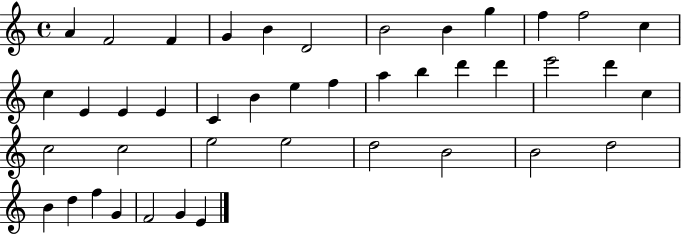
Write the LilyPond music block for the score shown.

{
  \clef treble
  \time 4/4
  \defaultTimeSignature
  \key c \major
  a'4 f'2 f'4 | g'4 b'4 d'2 | b'2 b'4 g''4 | f''4 f''2 c''4 | \break c''4 e'4 e'4 e'4 | c'4 b'4 e''4 f''4 | a''4 b''4 d'''4 d'''4 | e'''2 d'''4 c''4 | \break c''2 c''2 | e''2 e''2 | d''2 b'2 | b'2 d''2 | \break b'4 d''4 f''4 g'4 | f'2 g'4 e'4 | \bar "|."
}